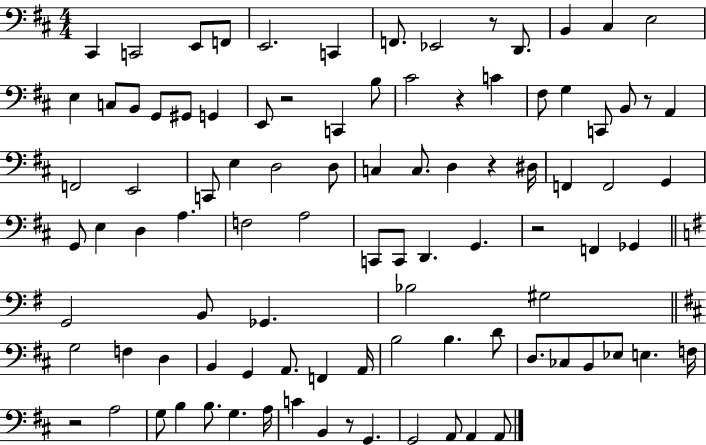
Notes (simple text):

C#2/q C2/h E2/e F2/e E2/h. C2/q F2/e. Eb2/h R/e D2/e. B2/q C#3/q E3/h E3/q C3/e B2/e G2/e G#2/e G2/q E2/e R/h C2/q B3/e C#4/h R/q C4/q F#3/e G3/q C2/e B2/e R/e A2/q F2/h E2/h C2/e E3/q D3/h D3/e C3/q C3/e. D3/q R/q D#3/s F2/q F2/h G2/q G2/e E3/q D3/q A3/q. F3/h A3/h C2/e C2/e D2/q. G2/q. R/h F2/q Gb2/q G2/h B2/e Gb2/q. Bb3/h G#3/h G3/h F3/q D3/q B2/q G2/q A2/e. F2/q A2/s B3/h B3/q. D4/e D3/e. Cb3/e B2/e Eb3/e E3/q. F3/s R/h A3/h G3/e B3/q B3/e. G3/q. A3/s C4/q B2/q R/e G2/q. G2/h A2/e A2/q A2/e